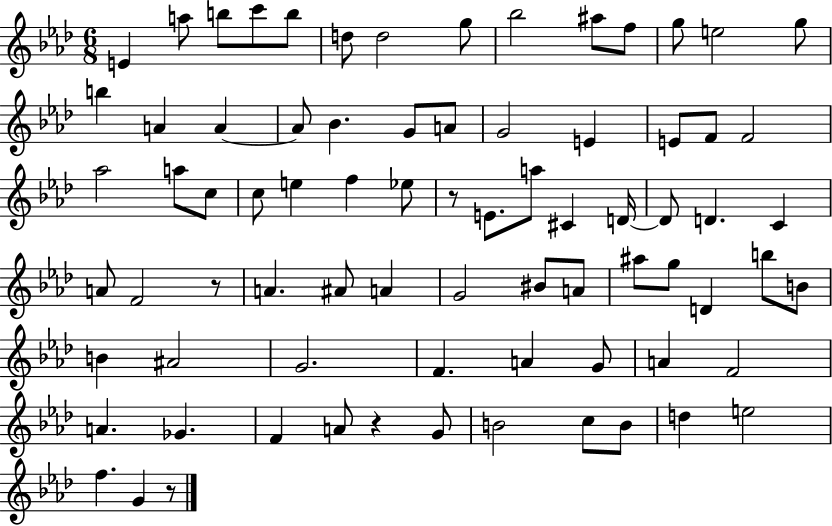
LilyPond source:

{
  \clef treble
  \numericTimeSignature
  \time 6/8
  \key aes \major
  e'4 a''8 b''8 c'''8 b''8 | d''8 d''2 g''8 | bes''2 ais''8 f''8 | g''8 e''2 g''8 | \break b''4 a'4 a'4~ | a'8 bes'4. g'8 a'8 | g'2 e'4 | e'8 f'8 f'2 | \break aes''2 a''8 c''8 | c''8 e''4 f''4 ees''8 | r8 e'8. a''8 cis'4 d'16~ | d'8 d'4. c'4 | \break a'8 f'2 r8 | a'4. ais'8 a'4 | g'2 bis'8 a'8 | ais''8 g''8 d'4 b''8 b'8 | \break b'4 ais'2 | g'2. | f'4. a'4 g'8 | a'4 f'2 | \break a'4. ges'4. | f'4 a'8 r4 g'8 | b'2 c''8 b'8 | d''4 e''2 | \break f''4. g'4 r8 | \bar "|."
}